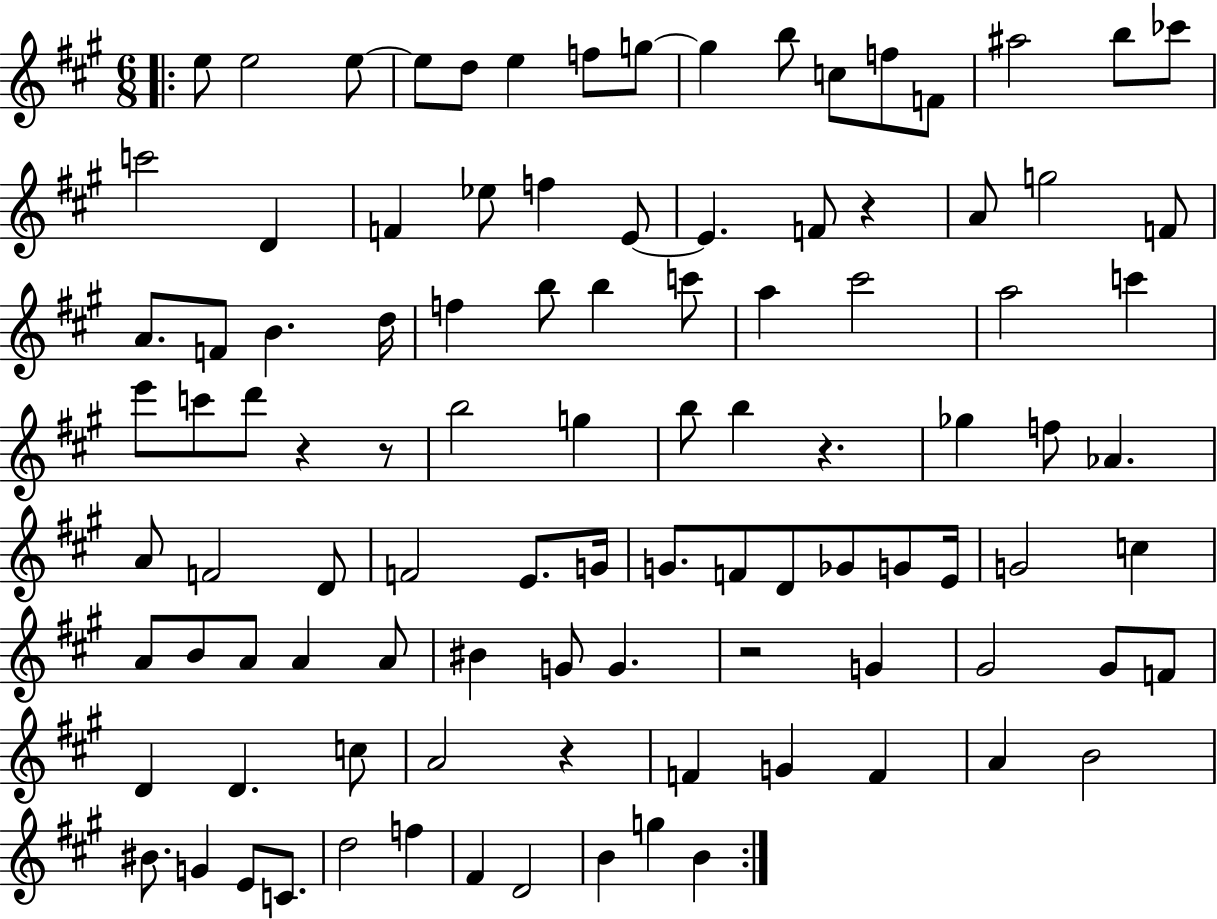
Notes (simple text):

E5/e E5/h E5/e E5/e D5/e E5/q F5/e G5/e G5/q B5/e C5/e F5/e F4/e A#5/h B5/e Cb6/e C6/h D4/q F4/q Eb5/e F5/q E4/e E4/q. F4/e R/q A4/e G5/h F4/e A4/e. F4/e B4/q. D5/s F5/q B5/e B5/q C6/e A5/q C#6/h A5/h C6/q E6/e C6/e D6/e R/q R/e B5/h G5/q B5/e B5/q R/q. Gb5/q F5/e Ab4/q. A4/e F4/h D4/e F4/h E4/e. G4/s G4/e. F4/e D4/e Gb4/e G4/e E4/s G4/h C5/q A4/e B4/e A4/e A4/q A4/e B#4/q G4/e G4/q. R/h G4/q G#4/h G#4/e F4/e D4/q D4/q. C5/e A4/h R/q F4/q G4/q F4/q A4/q B4/h B#4/e. G4/q E4/e C4/e. D5/h F5/q F#4/q D4/h B4/q G5/q B4/q